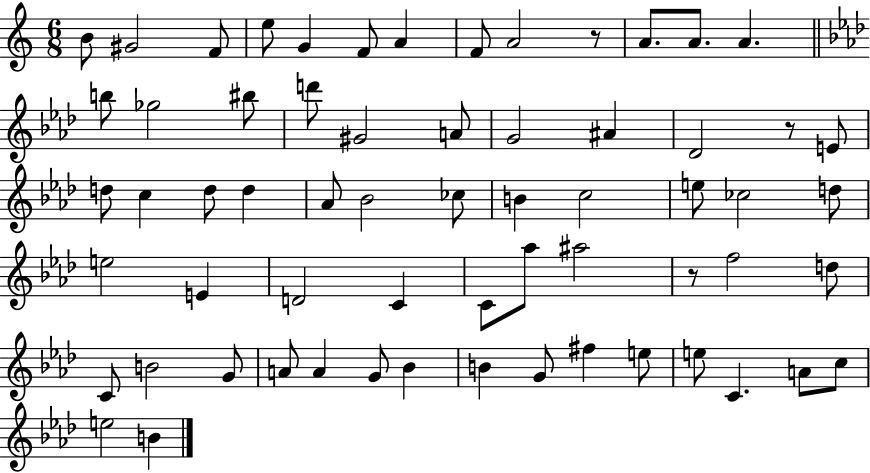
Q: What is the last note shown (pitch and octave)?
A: B4